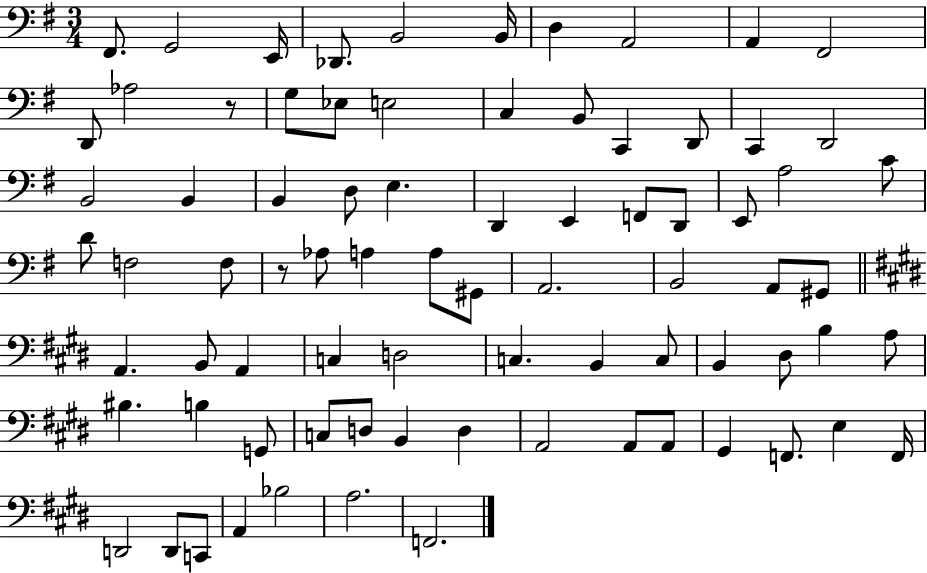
X:1
T:
M:3/4
L:1/8
K:G clef=bass
F,,3/2 G,,4 E,,/2 | _D,,3/2 B,,4 B,,/2 | D,2 A,,4 | A,,2 F,,4 |
D,, _A,4 z | G, _E, =E,4 | C,2 B,, C,,2 D,, | C,,2 D,,4 |
B,,4 B,,2 | B,,2 D, E,3 | D,,2 E,,2 =F,, D,, | E,, A,4 C |
D =F,4 =F, | z _A, =A,2 =A, ^G,, | A,,6 | B,,4 A,, ^G,, ||
K:E clef=bass
A,,3 B,, A,,2 | =C,2 =D,4 | =C,3 B,,2 =C, | B,,2 D, B,2 A, |
^B,3 =B,2 =G,, | =C, =D, B,,2 =D,2 | A,,4 A,, A,, | G,,2 =F,,3/2 E,2 =F,,/2 |
=D,,4 =D,, =C,, | A,,2 _B,4 | A,6 | =F,,6 |]